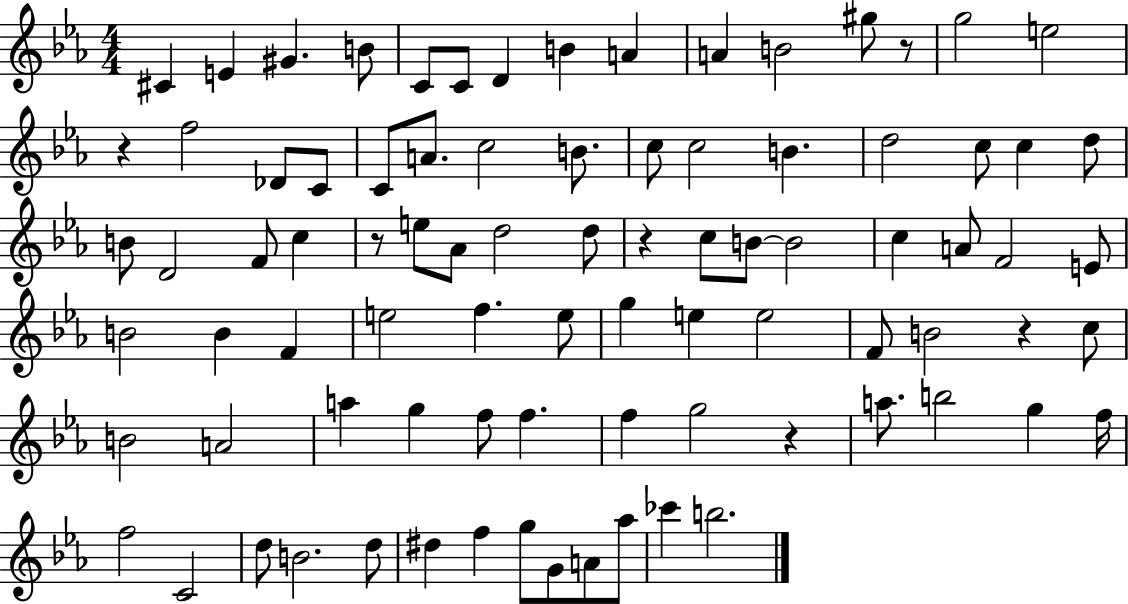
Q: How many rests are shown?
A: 6